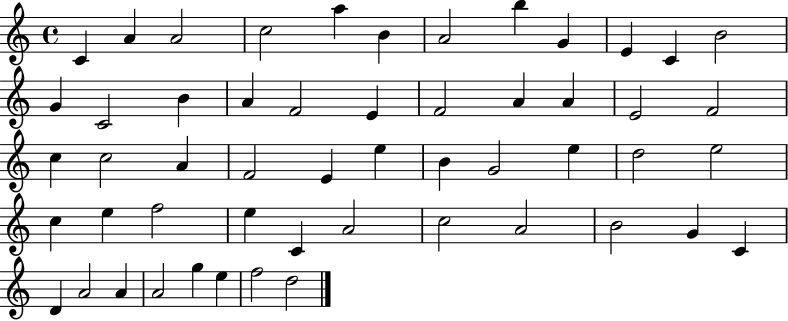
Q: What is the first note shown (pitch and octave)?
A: C4